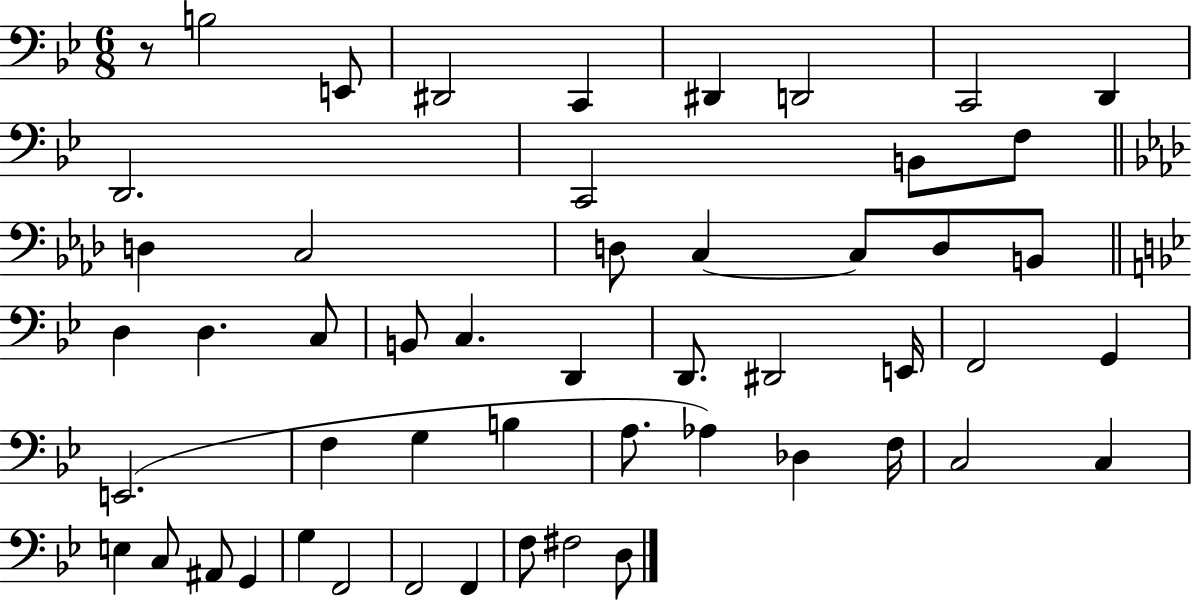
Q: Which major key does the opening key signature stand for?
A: Bb major